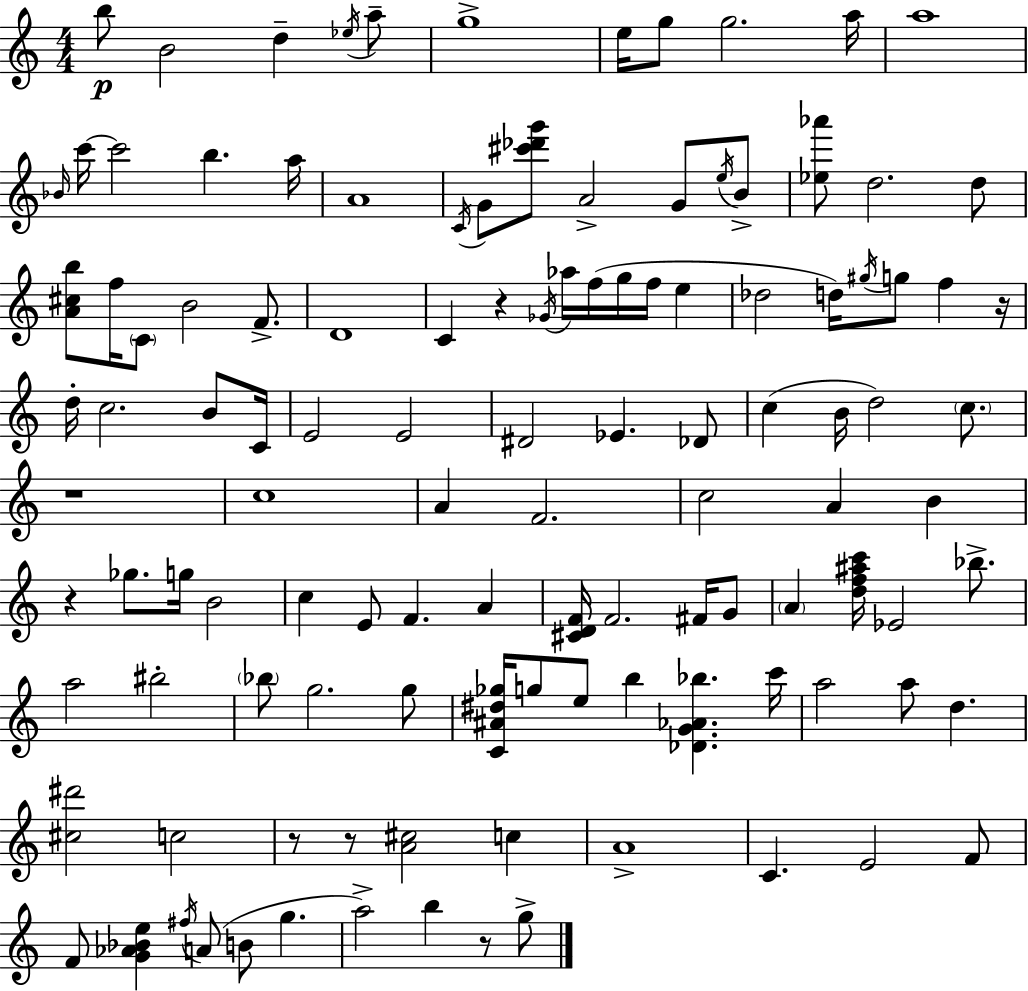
B5/e B4/h D5/q {Eb5/s} A5/e G5/w E5/s G5/e G5/h. A5/s A5/w {Bb4/s} C6/s C6/h B5/q. A5/s A4/w {C4/s} G4/e [C#6,Db6,G6]/e A4/h G4/e {E5/s} B4/e [Eb5,Ab6]/e D5/h. D5/e [A4,C#5,B5]/e F5/s C4/e B4/h F4/e. D4/w C4/q R/q {Gb4/s} Ab5/s F5/s G5/s F5/s E5/q Db5/h D5/s {G#5/s} G5/e F5/q R/s D5/s C5/h. B4/e C4/s E4/h E4/h D#4/h Eb4/q. Db4/e C5/q B4/s D5/h C5/e. R/w C5/w A4/q F4/h. C5/h A4/q B4/q R/q Gb5/e. G5/s B4/h C5/q E4/e F4/q. A4/q [C#4,D4,F4]/s F4/h. F#4/s G4/e A4/q [D5,F5,A#5,C6]/s Eb4/h Bb5/e. A5/h B#5/h Bb5/e G5/h. G5/e [C4,A#4,D#5,Gb5]/s G5/e E5/e B5/q [Db4,G4,Ab4,Bb5]/q. C6/s A5/h A5/e D5/q. [C#5,D#6]/h C5/h R/e R/e [A4,C#5]/h C5/q A4/w C4/q. E4/h F4/e F4/e [G4,Ab4,Bb4,E5]/q {F#5/s} A4/e B4/e G5/q. A5/h B5/q R/e G5/e